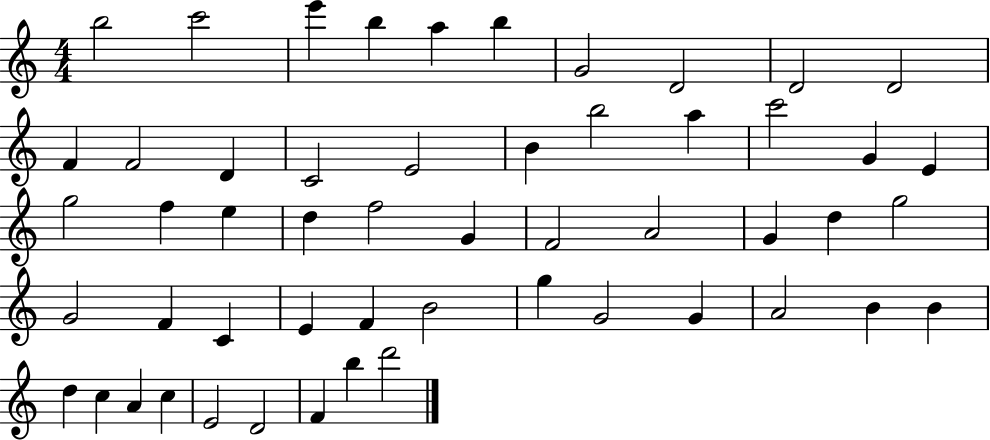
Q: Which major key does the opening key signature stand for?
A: C major